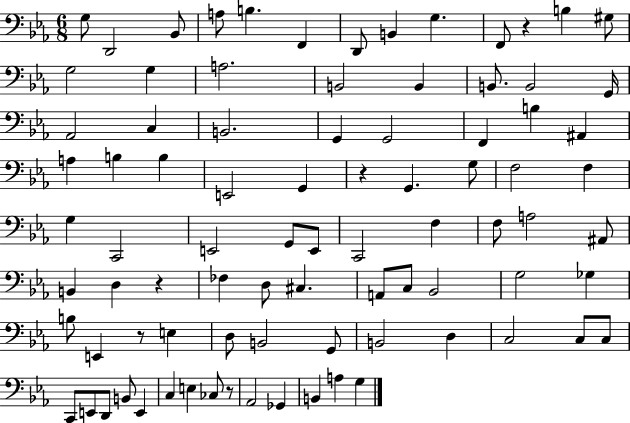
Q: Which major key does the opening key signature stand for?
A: Eb major